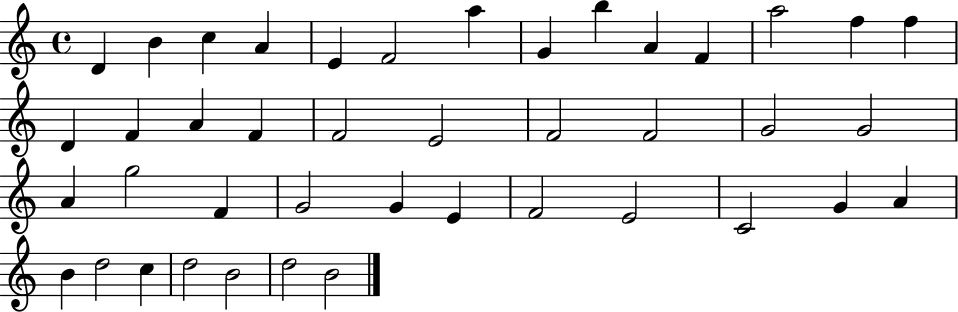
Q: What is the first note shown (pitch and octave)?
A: D4